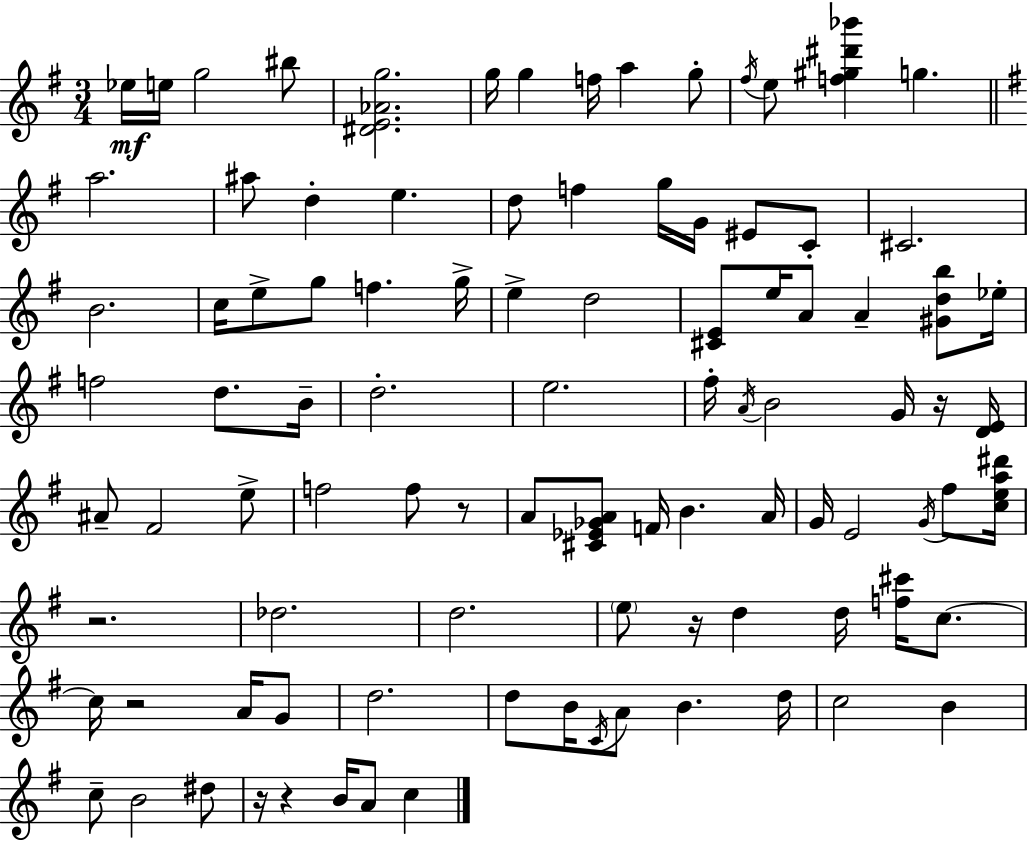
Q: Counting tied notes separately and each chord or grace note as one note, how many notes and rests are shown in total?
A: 96